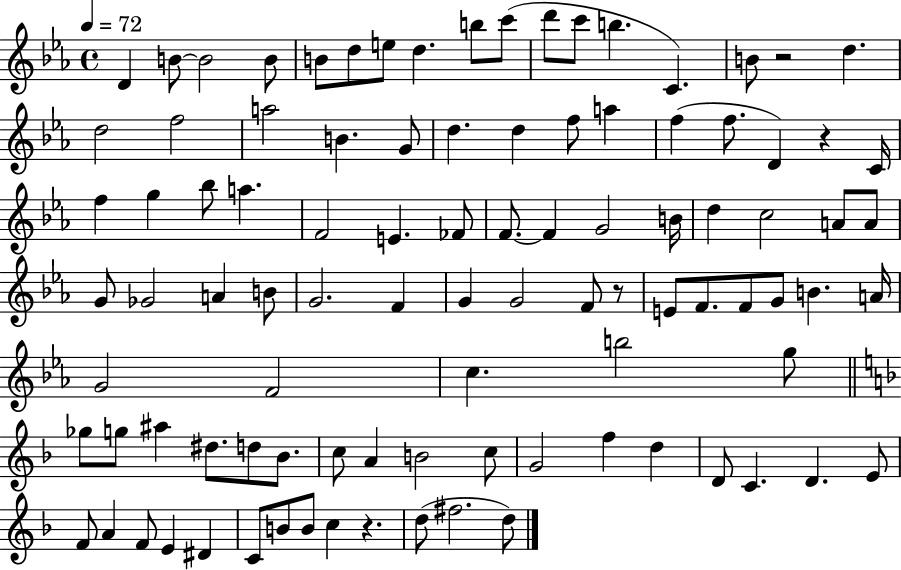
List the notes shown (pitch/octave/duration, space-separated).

D4/q B4/e B4/h B4/e B4/e D5/e E5/e D5/q. B5/e C6/e D6/e C6/e B5/q. C4/q. B4/e R/h D5/q. D5/h F5/h A5/h B4/q. G4/e D5/q. D5/q F5/e A5/q F5/q F5/e. D4/q R/q C4/s F5/q G5/q Bb5/e A5/q. F4/h E4/q. Fb4/e F4/e. F4/q G4/h B4/s D5/q C5/h A4/e A4/e G4/e Gb4/h A4/q B4/e G4/h. F4/q G4/q G4/h F4/e R/e E4/e F4/e. F4/e G4/e B4/q. A4/s G4/h F4/h C5/q. B5/h G5/e Gb5/e G5/e A#5/q D#5/e. D5/e Bb4/e. C5/e A4/q B4/h C5/e G4/h F5/q D5/q D4/e C4/q. D4/q. E4/e F4/e A4/q F4/e E4/q D#4/q C4/e B4/e B4/e C5/q R/q. D5/e F#5/h. D5/e